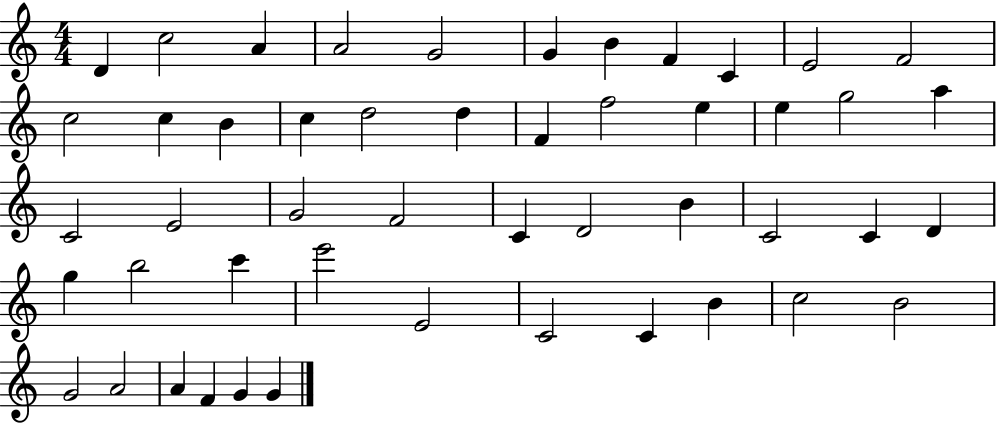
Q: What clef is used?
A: treble